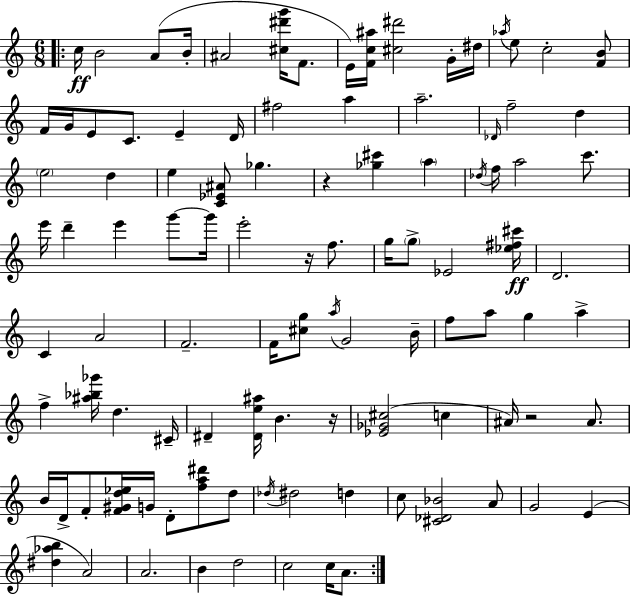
X:1
T:
M:6/8
L:1/8
K:C
|: !ff!c/2 B4 (A .B/2 | ^A4 [^c^d'g']/2 F3/2 | E/2) [Fc^a]/2 [^c^d']4 .G/2 ^d/2 | {/_a/2} e .c4 [FB] |
F/2 G/2 E C3/2 !tenuto!E2 D/2 | ^f4 a2 | !tenuto!a6 | {_D/2} !tenuto!f4 =d2 |
e4 d2 | e2 [C_E^A] _g3 | z2 [_g^c']2 a2 | {/_d/2} f/2 a4 c'3/2 |
e'/2 !tenuto!d'2 e'2 g'- g'/2 | .e'4 z/2 f3/2 | g/2 !accent!g _E4 !ff![_e^f^c']/2 | D6 |
C2 A4 | !tenuto!F6 | F/2 [^cg] {/a/2} G4 !tenuto!B/2 | f a g2 !accent!a2 |
!accent!f2 [^a_b_g']/2 d3 !tenuto!^C/2 | !tenuto!^D2 [^De^a]/2 B3 z/2 | ([_E_G^c]4 =c2 | ^A/2) z4 ^A3/2 |
B/2 !accent!D/2 .F [F^Gd_e]/2 =G/2 .D [fa^d'] =d | {/_d/2} ^d4 =d2 | c [^C_D_B]4 A | G4 (E2 |
[^d_ab]2 =A4) | A6 | B2 d4 | c4 c/2 A3/2 :|